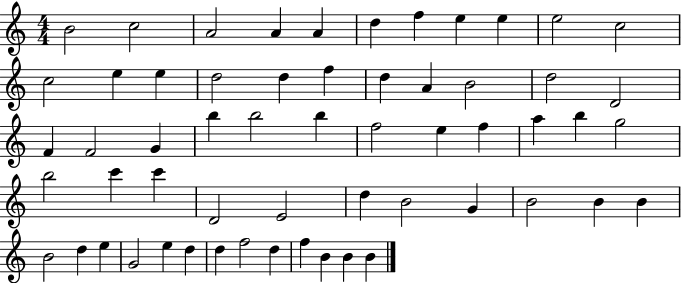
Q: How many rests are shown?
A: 0